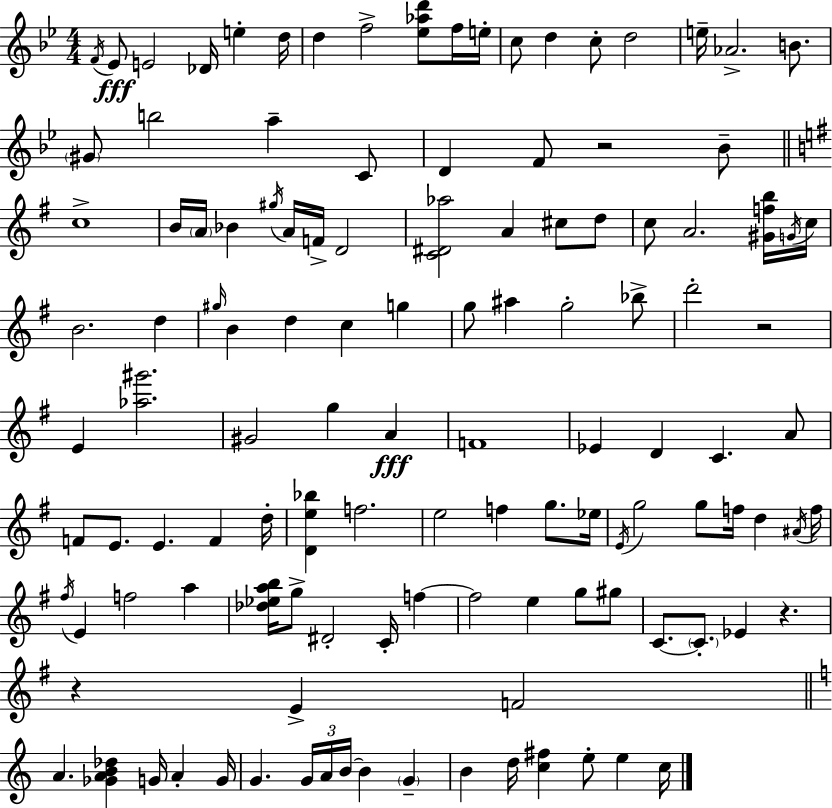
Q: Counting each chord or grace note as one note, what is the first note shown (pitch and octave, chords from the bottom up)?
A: F4